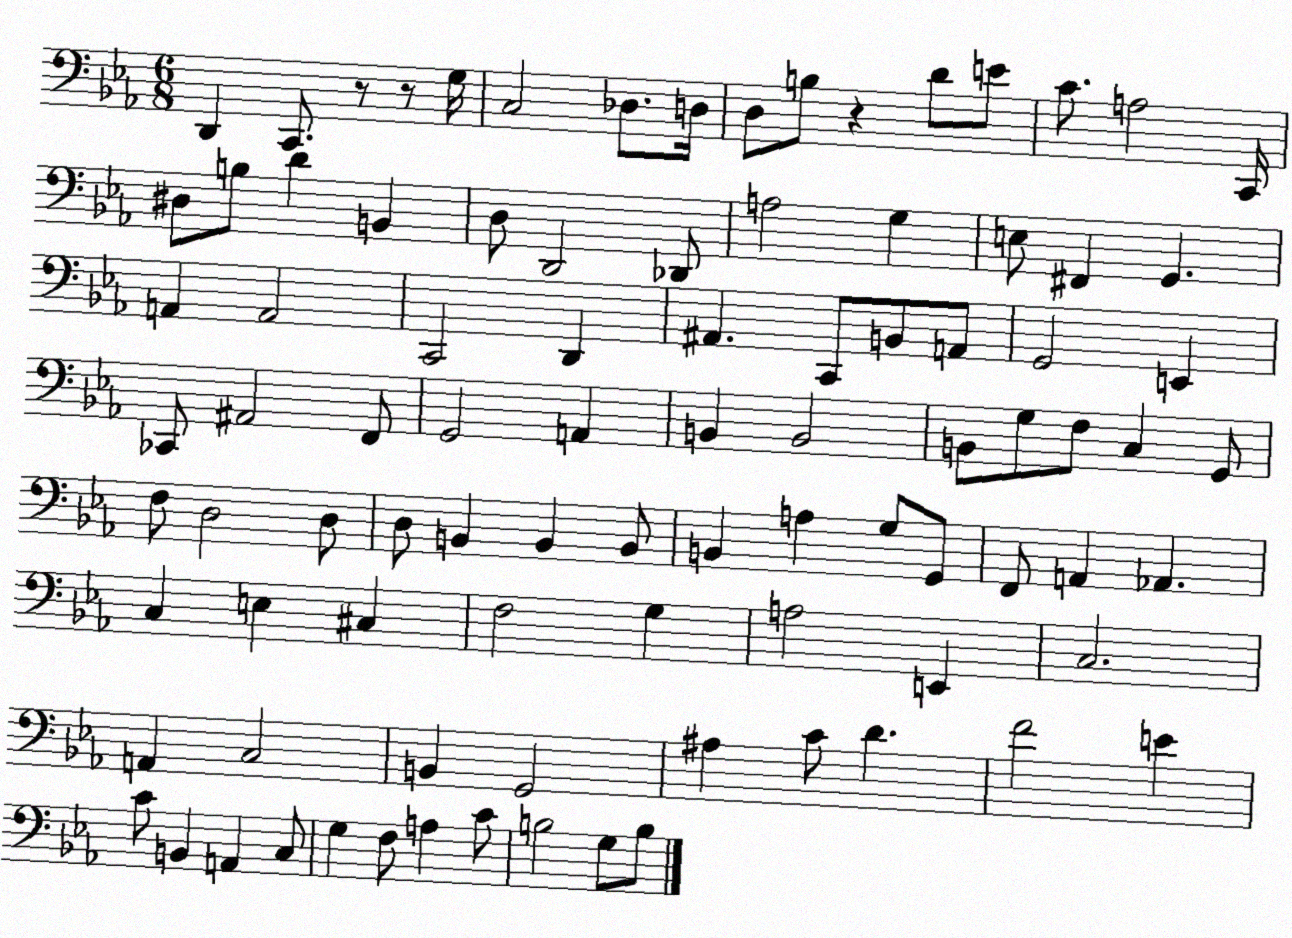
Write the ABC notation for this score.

X:1
T:
M:6/8
L:1/8
K:Eb clef=bass
D,,2 C,,3/2 z z G,/2 | C,4 _D,3/2 =D,/2 | D, =B, z2 D =E | C3/2 =A,4 C,,/2 |
^D, =B, =D2 =B,,2 | D, D,,4 _D,, | =A,4 G,2 | =E, ^F,,2 G,,3 |
=A,,2 =A,,4 | C,,4 D,,2 | ^A,,3 C,, =B,, =A,, | G,,4 =E,,2 |
_C,, ^A,,4 F,, | G,,4 =A,,2 | =B,,2 =B,,4 | =B,, G, F, C,2 G,, |
F, D,4 D, | D, =B,,2 =B,,2 =B,, | =B,,2 =A,2 G, G,, | F,, =A,,2 _A,,3 |
C,2 =E,2 ^C,2 | F,4 G,2 | =A,4 =E,,2 | C,6 |
=A,,2 C,4 | =B,,2 G,,4 | ^A,2 C D3 | F4 =E2 |
C =B,,2 =A,,2 C, | G,2 F, =A,2 C | =B,4 G, =B, |]